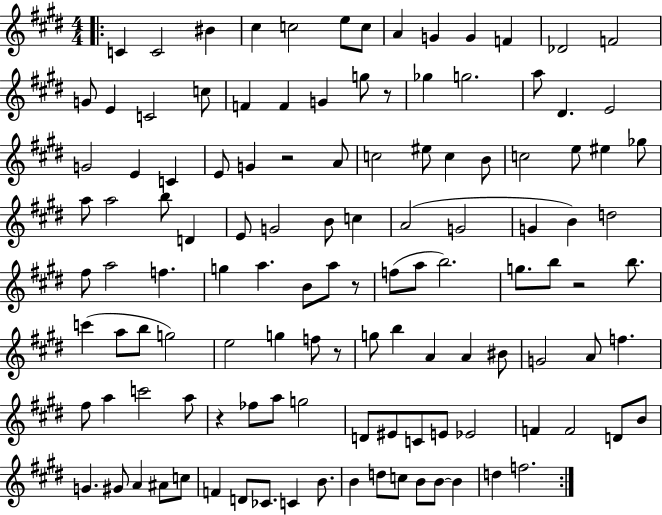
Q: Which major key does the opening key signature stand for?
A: E major